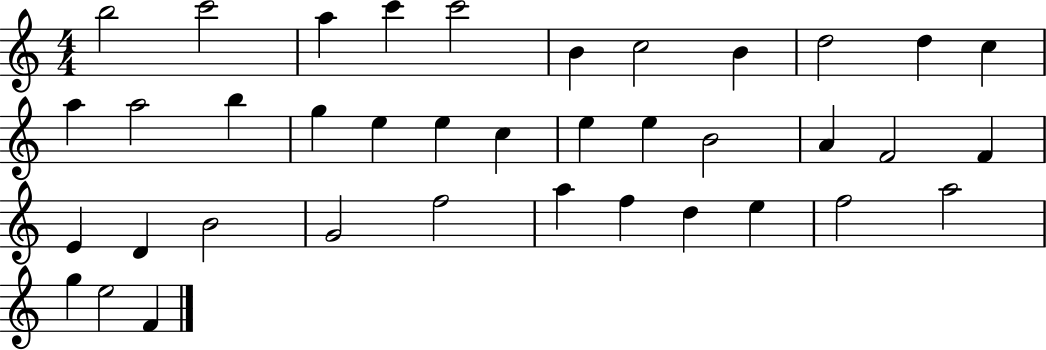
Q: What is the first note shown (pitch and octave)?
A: B5